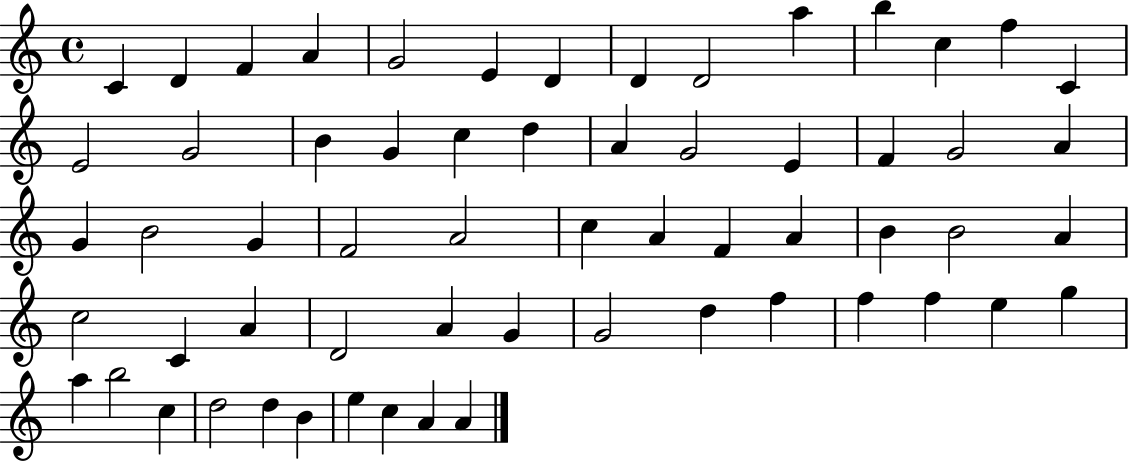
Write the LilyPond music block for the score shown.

{
  \clef treble
  \time 4/4
  \defaultTimeSignature
  \key c \major
  c'4 d'4 f'4 a'4 | g'2 e'4 d'4 | d'4 d'2 a''4 | b''4 c''4 f''4 c'4 | \break e'2 g'2 | b'4 g'4 c''4 d''4 | a'4 g'2 e'4 | f'4 g'2 a'4 | \break g'4 b'2 g'4 | f'2 a'2 | c''4 a'4 f'4 a'4 | b'4 b'2 a'4 | \break c''2 c'4 a'4 | d'2 a'4 g'4 | g'2 d''4 f''4 | f''4 f''4 e''4 g''4 | \break a''4 b''2 c''4 | d''2 d''4 b'4 | e''4 c''4 a'4 a'4 | \bar "|."
}